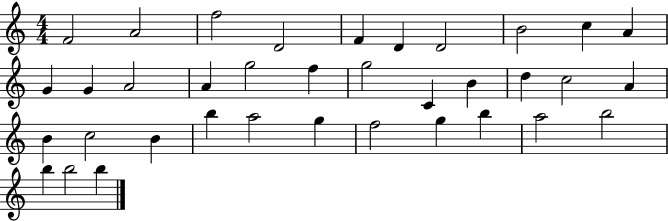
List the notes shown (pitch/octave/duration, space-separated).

F4/h A4/h F5/h D4/h F4/q D4/q D4/h B4/h C5/q A4/q G4/q G4/q A4/h A4/q G5/h F5/q G5/h C4/q B4/q D5/q C5/h A4/q B4/q C5/h B4/q B5/q A5/h G5/q F5/h G5/q B5/q A5/h B5/h B5/q B5/h B5/q